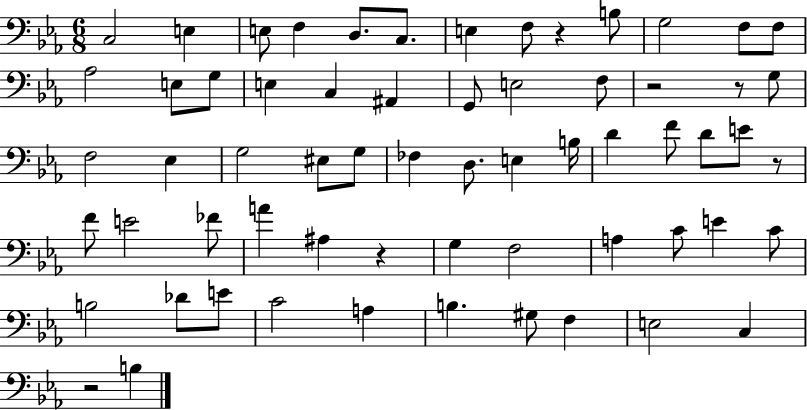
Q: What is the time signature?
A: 6/8